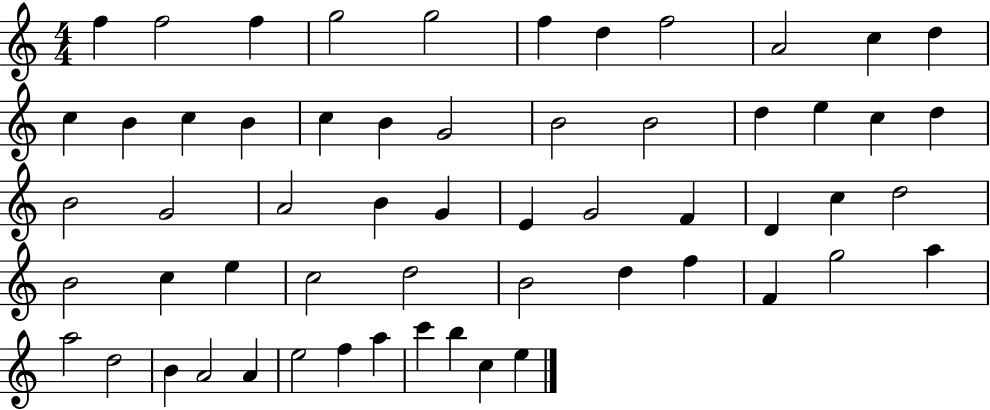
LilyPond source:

{
  \clef treble
  \numericTimeSignature
  \time 4/4
  \key c \major
  f''4 f''2 f''4 | g''2 g''2 | f''4 d''4 f''2 | a'2 c''4 d''4 | \break c''4 b'4 c''4 b'4 | c''4 b'4 g'2 | b'2 b'2 | d''4 e''4 c''4 d''4 | \break b'2 g'2 | a'2 b'4 g'4 | e'4 g'2 f'4 | d'4 c''4 d''2 | \break b'2 c''4 e''4 | c''2 d''2 | b'2 d''4 f''4 | f'4 g''2 a''4 | \break a''2 d''2 | b'4 a'2 a'4 | e''2 f''4 a''4 | c'''4 b''4 c''4 e''4 | \break \bar "|."
}